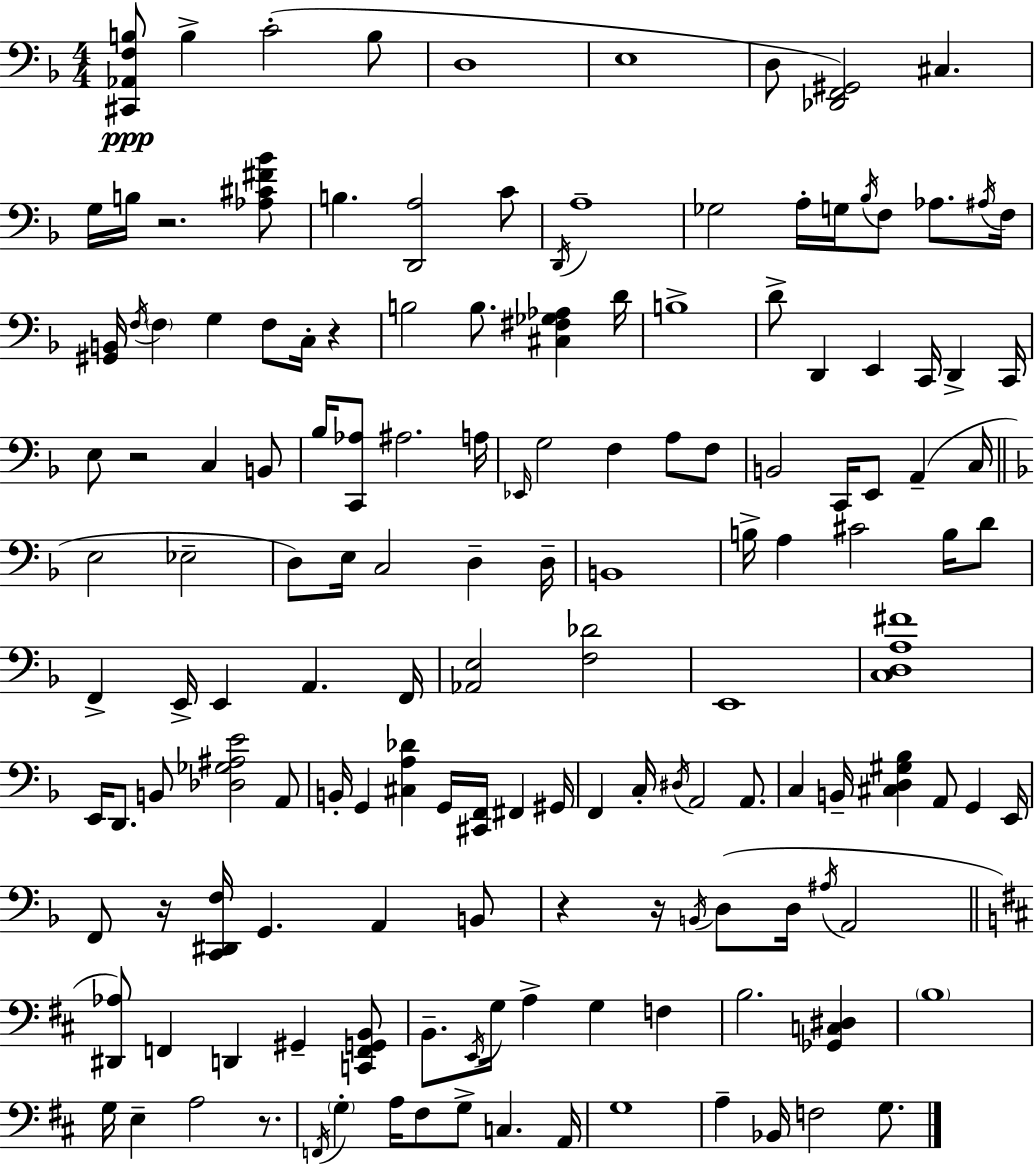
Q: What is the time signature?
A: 4/4